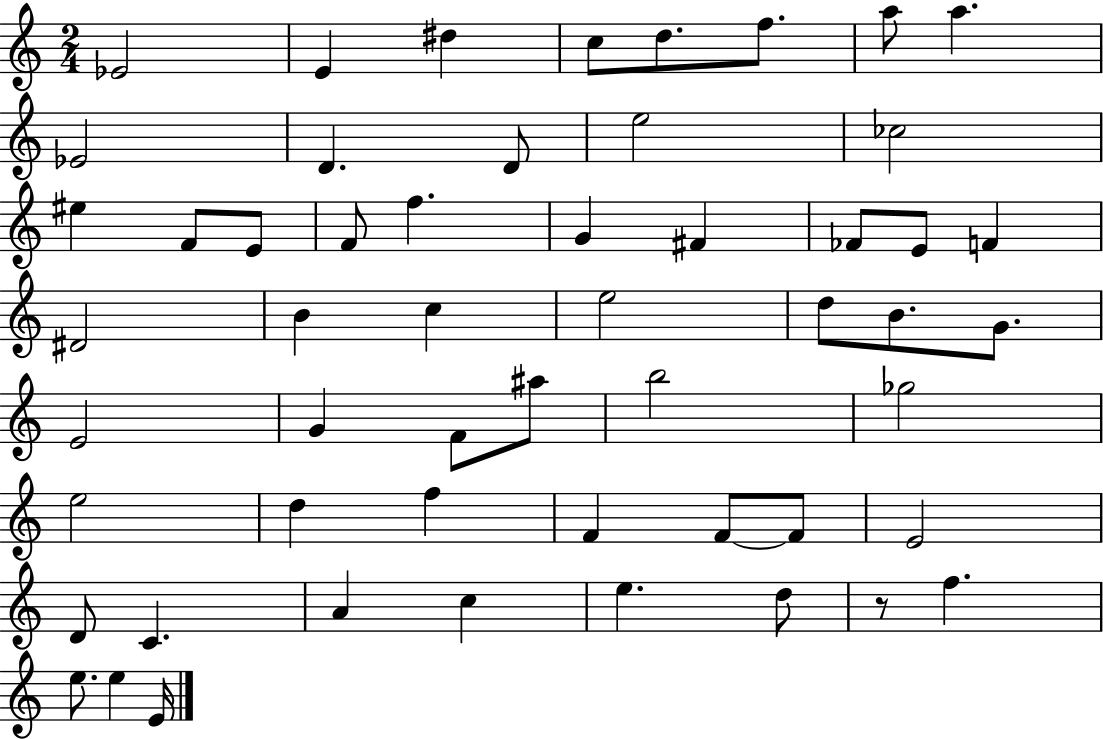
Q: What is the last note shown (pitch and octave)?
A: E4